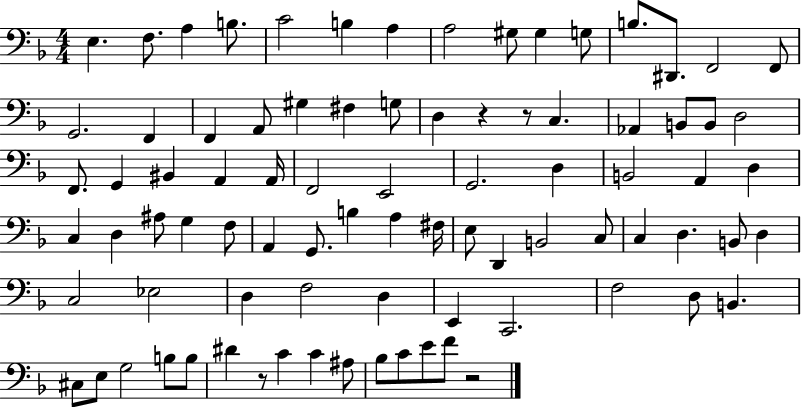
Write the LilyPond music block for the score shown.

{
  \clef bass
  \numericTimeSignature
  \time 4/4
  \key f \major
  e4. f8. a4 b8. | c'2 b4 a4 | a2 gis8 gis4 g8 | b8. dis,8. f,2 f,8 | \break g,2. f,4 | f,4 a,8 gis4 fis4 g8 | d4 r4 r8 c4. | aes,4 b,8 b,8 d2 | \break f,8. g,4 bis,4 a,4 a,16 | f,2 e,2 | g,2. d4 | b,2 a,4 d4 | \break c4 d4 ais8 g4 f8 | a,4 g,8. b4 a4 fis16 | e8 d,4 b,2 c8 | c4 d4. b,8 d4 | \break c2 ees2 | d4 f2 d4 | e,4 c,2. | f2 d8 b,4. | \break cis8 e8 g2 b8 b8 | dis'4 r8 c'4 c'4 ais8 | bes8 c'8 e'8 f'8 r2 | \bar "|."
}